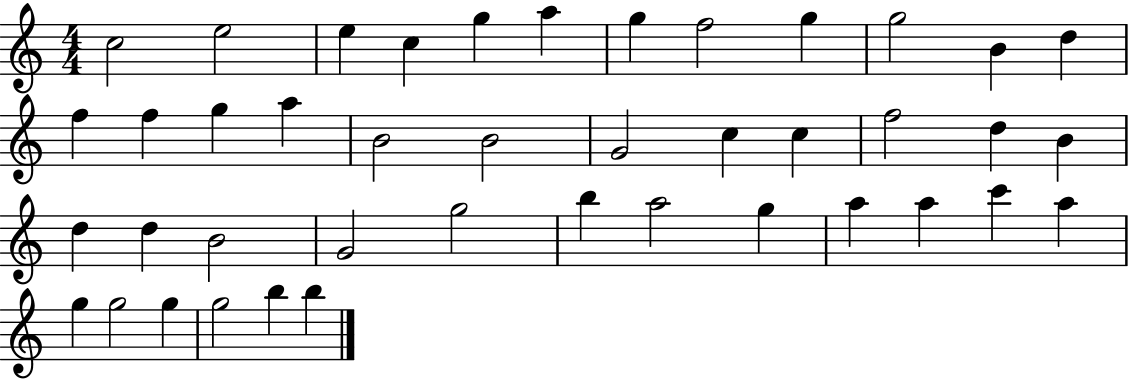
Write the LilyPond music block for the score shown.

{
  \clef treble
  \numericTimeSignature
  \time 4/4
  \key c \major
  c''2 e''2 | e''4 c''4 g''4 a''4 | g''4 f''2 g''4 | g''2 b'4 d''4 | \break f''4 f''4 g''4 a''4 | b'2 b'2 | g'2 c''4 c''4 | f''2 d''4 b'4 | \break d''4 d''4 b'2 | g'2 g''2 | b''4 a''2 g''4 | a''4 a''4 c'''4 a''4 | \break g''4 g''2 g''4 | g''2 b''4 b''4 | \bar "|."
}